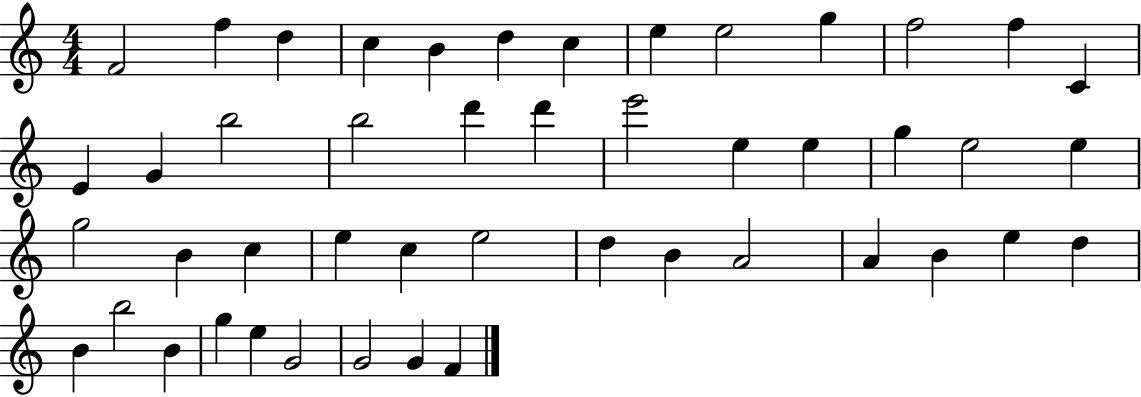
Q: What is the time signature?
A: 4/4